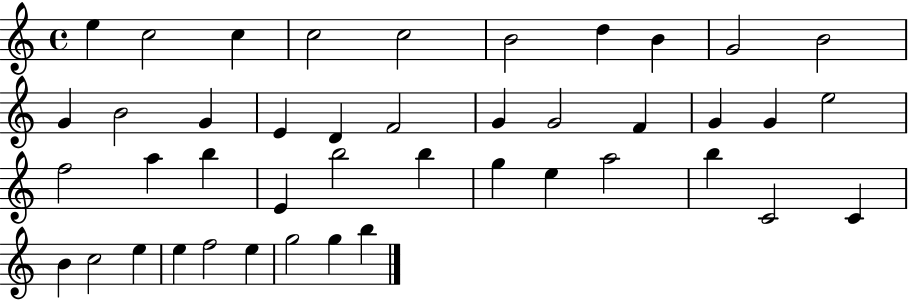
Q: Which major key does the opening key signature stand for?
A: C major